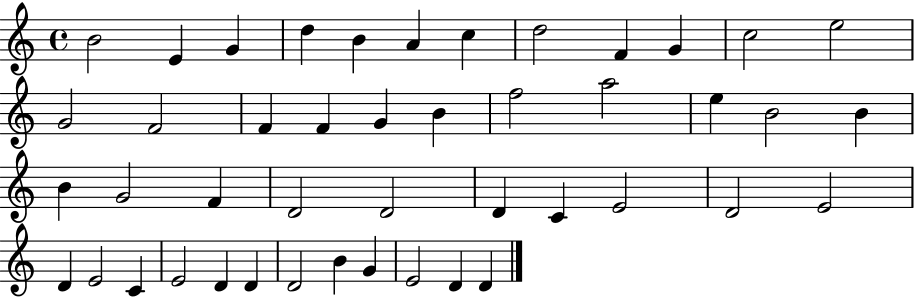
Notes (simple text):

B4/h E4/q G4/q D5/q B4/q A4/q C5/q D5/h F4/q G4/q C5/h E5/h G4/h F4/h F4/q F4/q G4/q B4/q F5/h A5/h E5/q B4/h B4/q B4/q G4/h F4/q D4/h D4/h D4/q C4/q E4/h D4/h E4/h D4/q E4/h C4/q E4/h D4/q D4/q D4/h B4/q G4/q E4/h D4/q D4/q